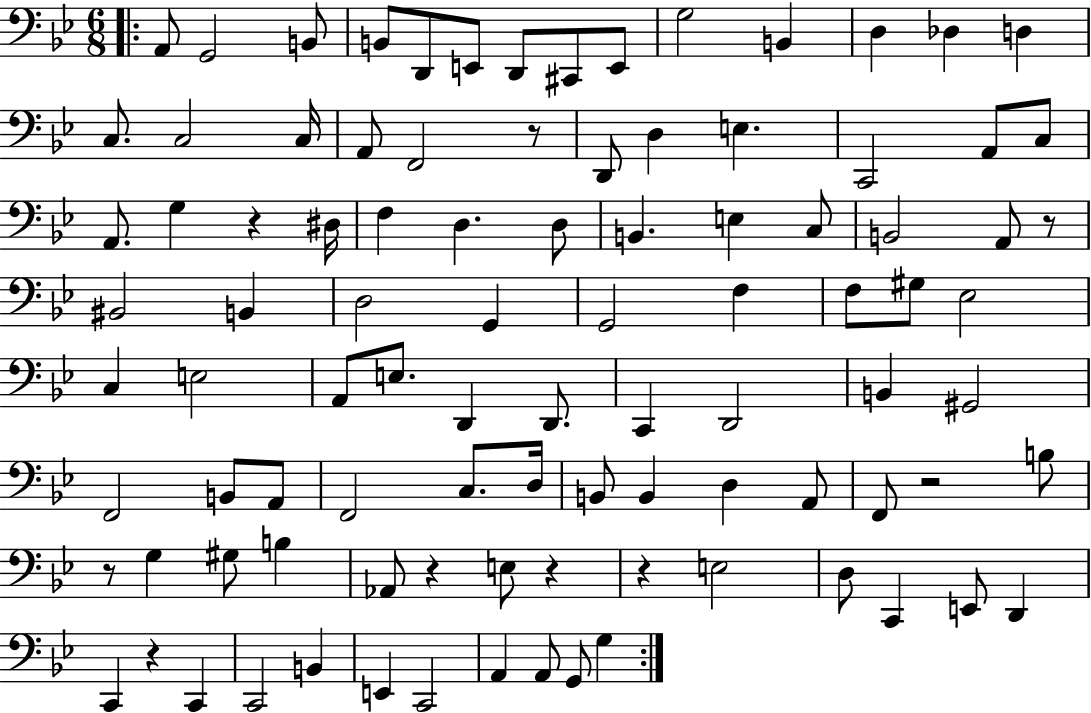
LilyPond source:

{
  \clef bass
  \numericTimeSignature
  \time 6/8
  \key bes \major
  \repeat volta 2 { \bar ".|:" a,8 g,2 b,8 | b,8 d,8 e,8 d,8 cis,8 e,8 | g2 b,4 | d4 des4 d4 | \break c8. c2 c16 | a,8 f,2 r8 | d,8 d4 e4. | c,2 a,8 c8 | \break a,8. g4 r4 dis16 | f4 d4. d8 | b,4. e4 c8 | b,2 a,8 r8 | \break bis,2 b,4 | d2 g,4 | g,2 f4 | f8 gis8 ees2 | \break c4 e2 | a,8 e8. d,4 d,8. | c,4 d,2 | b,4 gis,2 | \break f,2 b,8 a,8 | f,2 c8. d16 | b,8 b,4 d4 a,8 | f,8 r2 b8 | \break r8 g4 gis8 b4 | aes,8 r4 e8 r4 | r4 e2 | d8 c,4 e,8 d,4 | \break c,4 r4 c,4 | c,2 b,4 | e,4 c,2 | a,4 a,8 g,8 g4 | \break }
}